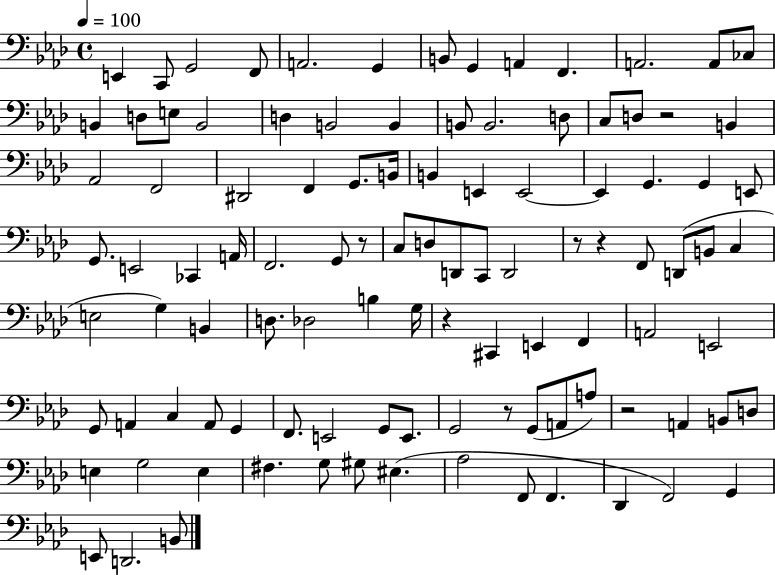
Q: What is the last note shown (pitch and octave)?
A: B2